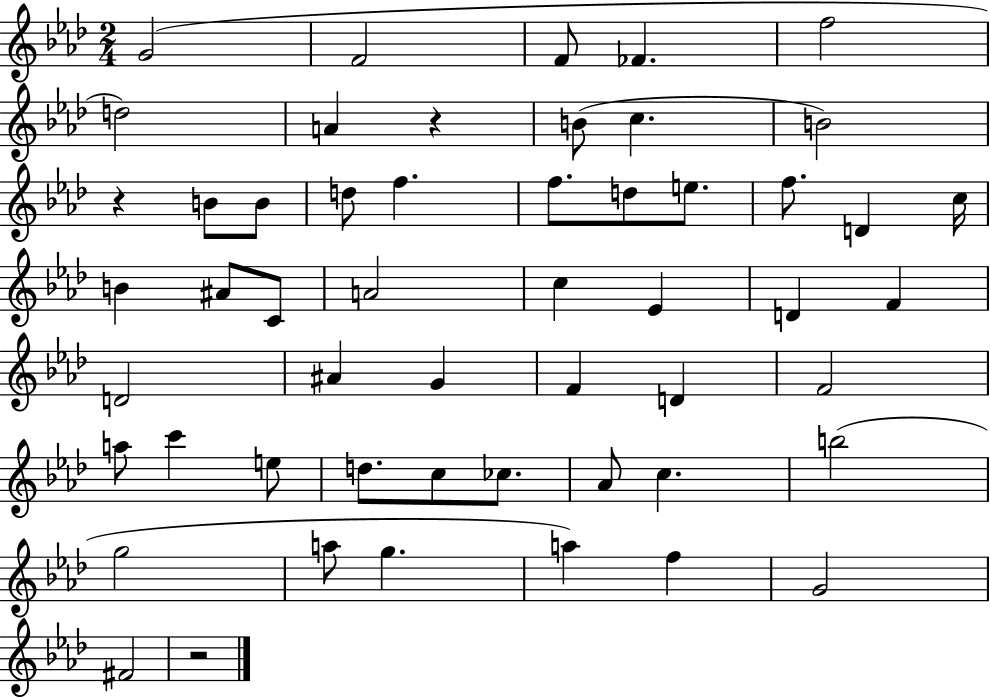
G4/h F4/h F4/e Fb4/q. F5/h D5/h A4/q R/q B4/e C5/q. B4/h R/q B4/e B4/e D5/e F5/q. F5/e. D5/e E5/e. F5/e. D4/q C5/s B4/q A#4/e C4/e A4/h C5/q Eb4/q D4/q F4/q D4/h A#4/q G4/q F4/q D4/q F4/h A5/e C6/q E5/e D5/e. C5/e Cb5/e. Ab4/e C5/q. B5/h G5/h A5/e G5/q. A5/q F5/q G4/h F#4/h R/h